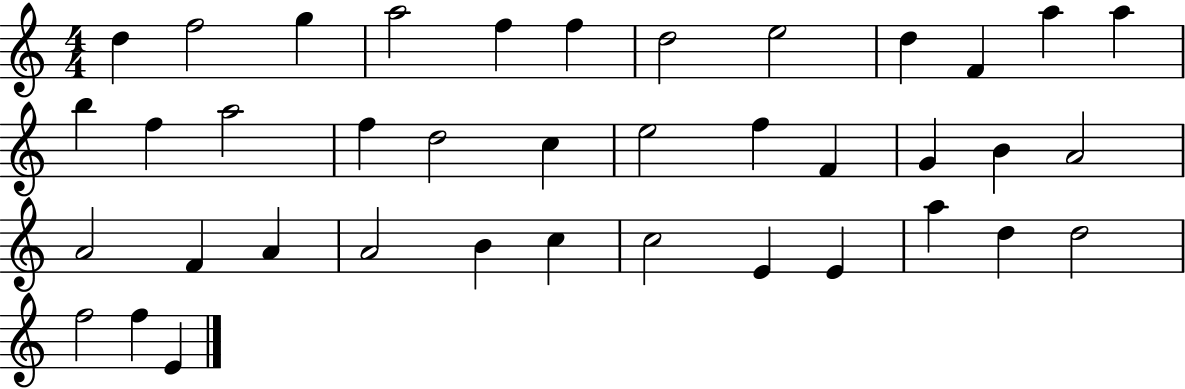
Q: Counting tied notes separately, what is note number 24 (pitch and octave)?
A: A4